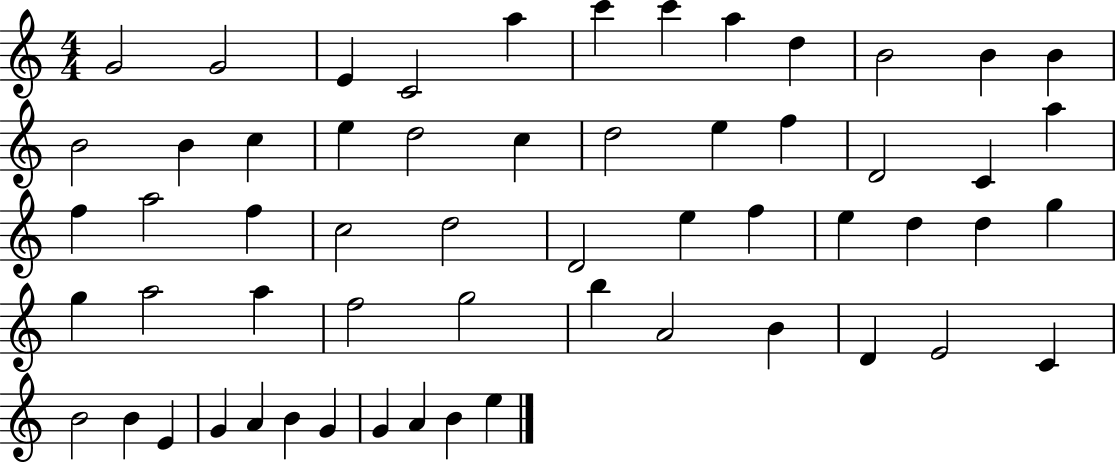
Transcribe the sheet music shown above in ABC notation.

X:1
T:
M:4/4
L:1/8
K:C
G4 G4 | E2 C4 a2 | c'2 c'2 a2 d2 | B4 B2 B2 |
B4 B2 c2 | e2 d4 c2 | d4 e2 f2 | D4 C2 a2 |
f2 a4 f2 | c4 d4 | D4 e2 f2 | e2 d2 d2 g2 |
g2 a4 a2 | f4 g4 | b2 A4 B2 | D2 E4 C2 |
B4 B2 E2 | G2 A2 B2 G2 | G2 A2 B2 e2 |]